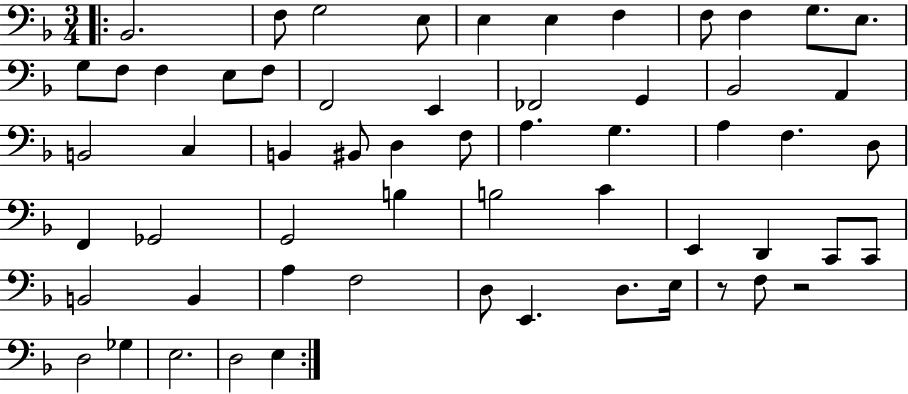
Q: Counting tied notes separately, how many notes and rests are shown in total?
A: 59